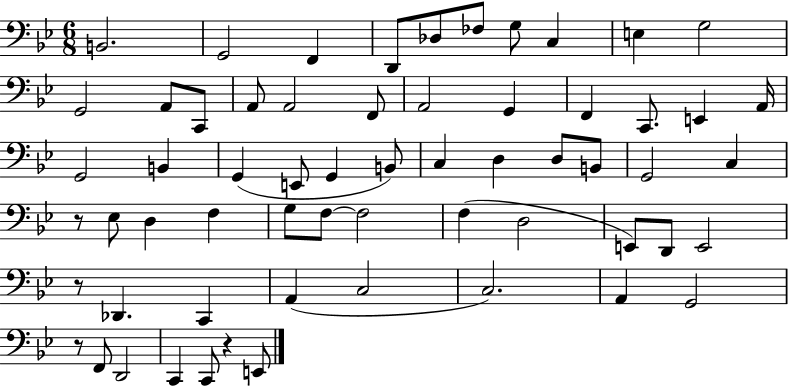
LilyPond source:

{
  \clef bass
  \numericTimeSignature
  \time 6/8
  \key bes \major
  b,2. | g,2 f,4 | d,8 des8 fes8 g8 c4 | e4 g2 | \break g,2 a,8 c,8 | a,8 a,2 f,8 | a,2 g,4 | f,4 c,8. e,4 a,16 | \break g,2 b,4 | g,4( e,8 g,4 b,8) | c4 d4 d8 b,8 | g,2 c4 | \break r8 ees8 d4 f4 | g8 f8~ f2 | f4( d2 | e,8) d,8 e,2 | \break r8 des,4. c,4 | a,4( c2 | c2.) | a,4 g,2 | \break r8 f,8 d,2 | c,4 c,8 r4 e,8 | \bar "|."
}